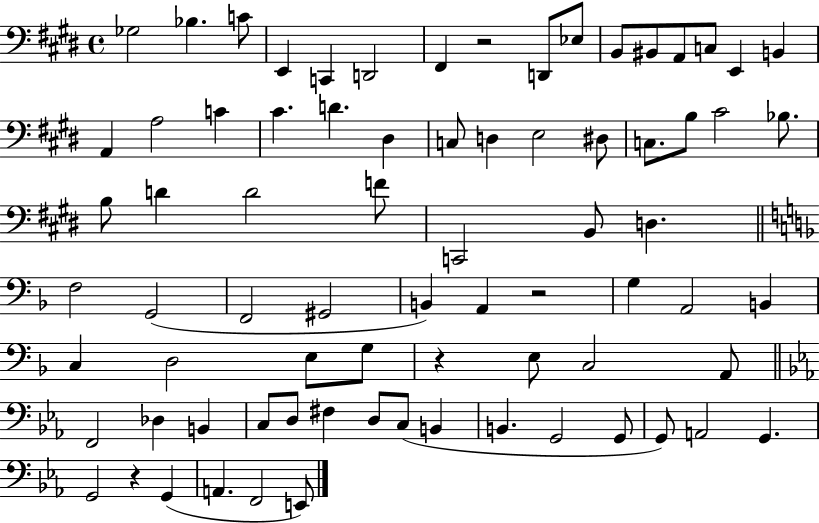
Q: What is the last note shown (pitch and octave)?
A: E2